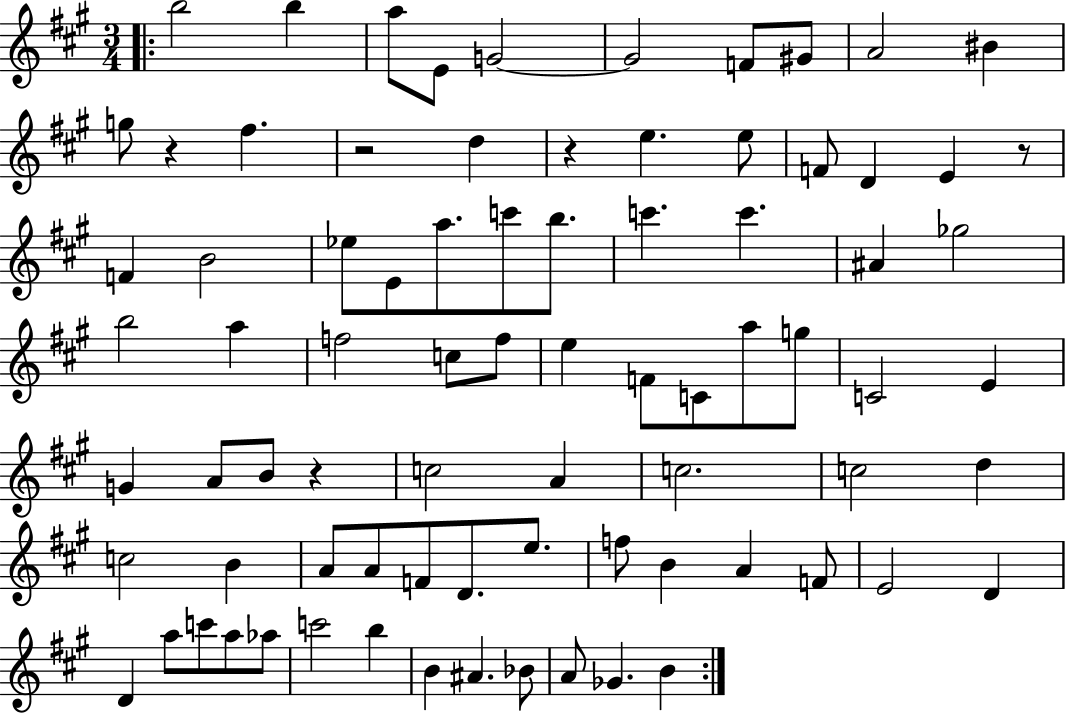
{
  \clef treble
  \numericTimeSignature
  \time 3/4
  \key a \major
  \repeat volta 2 { \bar ".|:" b''2 b''4 | a''8 e'8 g'2~ | g'2 f'8 gis'8 | a'2 bis'4 | \break g''8 r4 fis''4. | r2 d''4 | r4 e''4. e''8 | f'8 d'4 e'4 r8 | \break f'4 b'2 | ees''8 e'8 a''8. c'''8 b''8. | c'''4. c'''4. | ais'4 ges''2 | \break b''2 a''4 | f''2 c''8 f''8 | e''4 f'8 c'8 a''8 g''8 | c'2 e'4 | \break g'4 a'8 b'8 r4 | c''2 a'4 | c''2. | c''2 d''4 | \break c''2 b'4 | a'8 a'8 f'8 d'8. e''8. | f''8 b'4 a'4 f'8 | e'2 d'4 | \break d'4 a''8 c'''8 a''8 aes''8 | c'''2 b''4 | b'4 ais'4. bes'8 | a'8 ges'4. b'4 | \break }
}